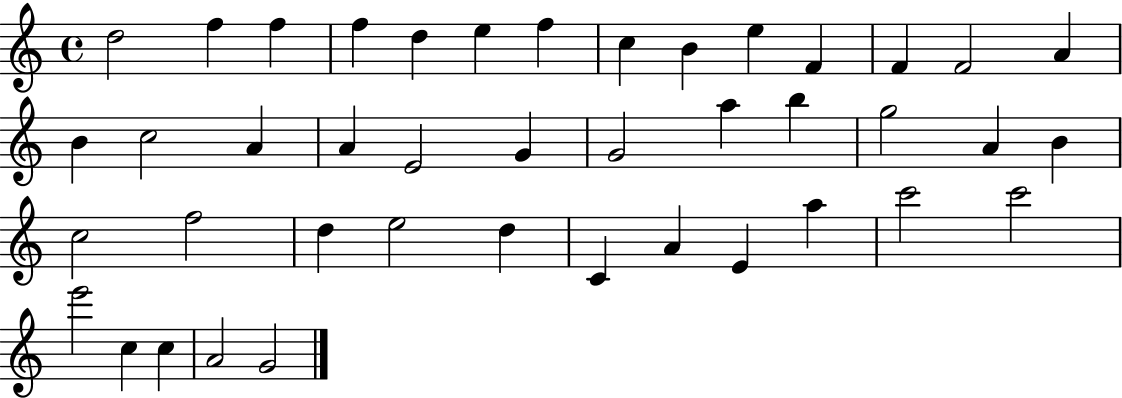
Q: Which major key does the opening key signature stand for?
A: C major